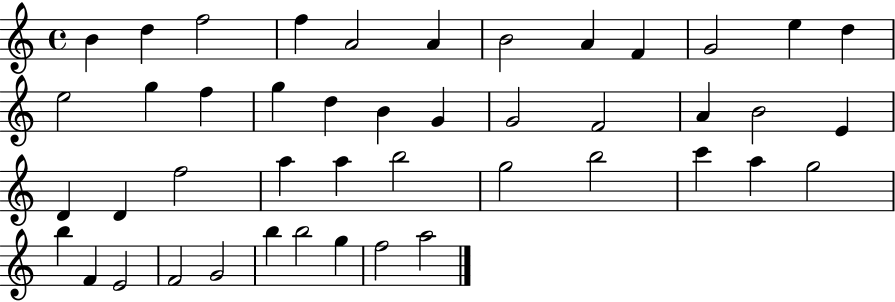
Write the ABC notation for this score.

X:1
T:
M:C
L:1/8
K:C
B2 d2 f4 | f2 A4 A2 | B4 A2 F2 | G4 e2 d2 |
e4 g2 f2 | g2 d2 B2 G2 | G4 F4 | A2 B4 E2 |
D2 D2 f4 | a2 a2 b4 | g4 b4 | c'2 a2 g4 |
b2 F2 E4 | F4 G4 | b2 b4 g2 | f4 a4 |]